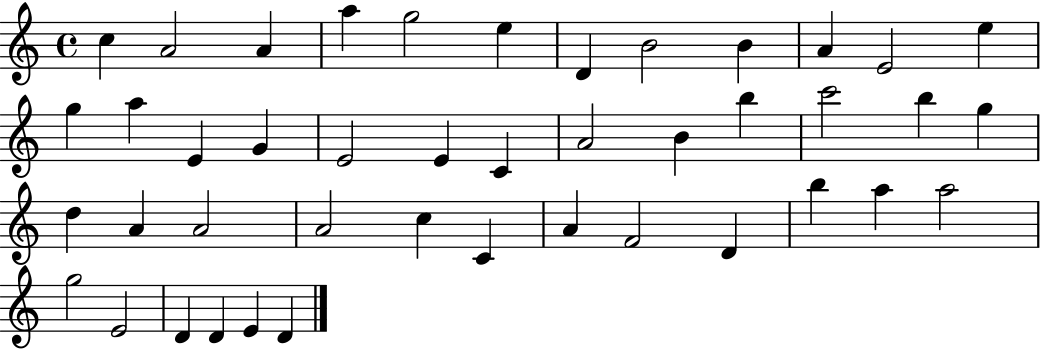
C5/q A4/h A4/q A5/q G5/h E5/q D4/q B4/h B4/q A4/q E4/h E5/q G5/q A5/q E4/q G4/q E4/h E4/q C4/q A4/h B4/q B5/q C6/h B5/q G5/q D5/q A4/q A4/h A4/h C5/q C4/q A4/q F4/h D4/q B5/q A5/q A5/h G5/h E4/h D4/q D4/q E4/q D4/q